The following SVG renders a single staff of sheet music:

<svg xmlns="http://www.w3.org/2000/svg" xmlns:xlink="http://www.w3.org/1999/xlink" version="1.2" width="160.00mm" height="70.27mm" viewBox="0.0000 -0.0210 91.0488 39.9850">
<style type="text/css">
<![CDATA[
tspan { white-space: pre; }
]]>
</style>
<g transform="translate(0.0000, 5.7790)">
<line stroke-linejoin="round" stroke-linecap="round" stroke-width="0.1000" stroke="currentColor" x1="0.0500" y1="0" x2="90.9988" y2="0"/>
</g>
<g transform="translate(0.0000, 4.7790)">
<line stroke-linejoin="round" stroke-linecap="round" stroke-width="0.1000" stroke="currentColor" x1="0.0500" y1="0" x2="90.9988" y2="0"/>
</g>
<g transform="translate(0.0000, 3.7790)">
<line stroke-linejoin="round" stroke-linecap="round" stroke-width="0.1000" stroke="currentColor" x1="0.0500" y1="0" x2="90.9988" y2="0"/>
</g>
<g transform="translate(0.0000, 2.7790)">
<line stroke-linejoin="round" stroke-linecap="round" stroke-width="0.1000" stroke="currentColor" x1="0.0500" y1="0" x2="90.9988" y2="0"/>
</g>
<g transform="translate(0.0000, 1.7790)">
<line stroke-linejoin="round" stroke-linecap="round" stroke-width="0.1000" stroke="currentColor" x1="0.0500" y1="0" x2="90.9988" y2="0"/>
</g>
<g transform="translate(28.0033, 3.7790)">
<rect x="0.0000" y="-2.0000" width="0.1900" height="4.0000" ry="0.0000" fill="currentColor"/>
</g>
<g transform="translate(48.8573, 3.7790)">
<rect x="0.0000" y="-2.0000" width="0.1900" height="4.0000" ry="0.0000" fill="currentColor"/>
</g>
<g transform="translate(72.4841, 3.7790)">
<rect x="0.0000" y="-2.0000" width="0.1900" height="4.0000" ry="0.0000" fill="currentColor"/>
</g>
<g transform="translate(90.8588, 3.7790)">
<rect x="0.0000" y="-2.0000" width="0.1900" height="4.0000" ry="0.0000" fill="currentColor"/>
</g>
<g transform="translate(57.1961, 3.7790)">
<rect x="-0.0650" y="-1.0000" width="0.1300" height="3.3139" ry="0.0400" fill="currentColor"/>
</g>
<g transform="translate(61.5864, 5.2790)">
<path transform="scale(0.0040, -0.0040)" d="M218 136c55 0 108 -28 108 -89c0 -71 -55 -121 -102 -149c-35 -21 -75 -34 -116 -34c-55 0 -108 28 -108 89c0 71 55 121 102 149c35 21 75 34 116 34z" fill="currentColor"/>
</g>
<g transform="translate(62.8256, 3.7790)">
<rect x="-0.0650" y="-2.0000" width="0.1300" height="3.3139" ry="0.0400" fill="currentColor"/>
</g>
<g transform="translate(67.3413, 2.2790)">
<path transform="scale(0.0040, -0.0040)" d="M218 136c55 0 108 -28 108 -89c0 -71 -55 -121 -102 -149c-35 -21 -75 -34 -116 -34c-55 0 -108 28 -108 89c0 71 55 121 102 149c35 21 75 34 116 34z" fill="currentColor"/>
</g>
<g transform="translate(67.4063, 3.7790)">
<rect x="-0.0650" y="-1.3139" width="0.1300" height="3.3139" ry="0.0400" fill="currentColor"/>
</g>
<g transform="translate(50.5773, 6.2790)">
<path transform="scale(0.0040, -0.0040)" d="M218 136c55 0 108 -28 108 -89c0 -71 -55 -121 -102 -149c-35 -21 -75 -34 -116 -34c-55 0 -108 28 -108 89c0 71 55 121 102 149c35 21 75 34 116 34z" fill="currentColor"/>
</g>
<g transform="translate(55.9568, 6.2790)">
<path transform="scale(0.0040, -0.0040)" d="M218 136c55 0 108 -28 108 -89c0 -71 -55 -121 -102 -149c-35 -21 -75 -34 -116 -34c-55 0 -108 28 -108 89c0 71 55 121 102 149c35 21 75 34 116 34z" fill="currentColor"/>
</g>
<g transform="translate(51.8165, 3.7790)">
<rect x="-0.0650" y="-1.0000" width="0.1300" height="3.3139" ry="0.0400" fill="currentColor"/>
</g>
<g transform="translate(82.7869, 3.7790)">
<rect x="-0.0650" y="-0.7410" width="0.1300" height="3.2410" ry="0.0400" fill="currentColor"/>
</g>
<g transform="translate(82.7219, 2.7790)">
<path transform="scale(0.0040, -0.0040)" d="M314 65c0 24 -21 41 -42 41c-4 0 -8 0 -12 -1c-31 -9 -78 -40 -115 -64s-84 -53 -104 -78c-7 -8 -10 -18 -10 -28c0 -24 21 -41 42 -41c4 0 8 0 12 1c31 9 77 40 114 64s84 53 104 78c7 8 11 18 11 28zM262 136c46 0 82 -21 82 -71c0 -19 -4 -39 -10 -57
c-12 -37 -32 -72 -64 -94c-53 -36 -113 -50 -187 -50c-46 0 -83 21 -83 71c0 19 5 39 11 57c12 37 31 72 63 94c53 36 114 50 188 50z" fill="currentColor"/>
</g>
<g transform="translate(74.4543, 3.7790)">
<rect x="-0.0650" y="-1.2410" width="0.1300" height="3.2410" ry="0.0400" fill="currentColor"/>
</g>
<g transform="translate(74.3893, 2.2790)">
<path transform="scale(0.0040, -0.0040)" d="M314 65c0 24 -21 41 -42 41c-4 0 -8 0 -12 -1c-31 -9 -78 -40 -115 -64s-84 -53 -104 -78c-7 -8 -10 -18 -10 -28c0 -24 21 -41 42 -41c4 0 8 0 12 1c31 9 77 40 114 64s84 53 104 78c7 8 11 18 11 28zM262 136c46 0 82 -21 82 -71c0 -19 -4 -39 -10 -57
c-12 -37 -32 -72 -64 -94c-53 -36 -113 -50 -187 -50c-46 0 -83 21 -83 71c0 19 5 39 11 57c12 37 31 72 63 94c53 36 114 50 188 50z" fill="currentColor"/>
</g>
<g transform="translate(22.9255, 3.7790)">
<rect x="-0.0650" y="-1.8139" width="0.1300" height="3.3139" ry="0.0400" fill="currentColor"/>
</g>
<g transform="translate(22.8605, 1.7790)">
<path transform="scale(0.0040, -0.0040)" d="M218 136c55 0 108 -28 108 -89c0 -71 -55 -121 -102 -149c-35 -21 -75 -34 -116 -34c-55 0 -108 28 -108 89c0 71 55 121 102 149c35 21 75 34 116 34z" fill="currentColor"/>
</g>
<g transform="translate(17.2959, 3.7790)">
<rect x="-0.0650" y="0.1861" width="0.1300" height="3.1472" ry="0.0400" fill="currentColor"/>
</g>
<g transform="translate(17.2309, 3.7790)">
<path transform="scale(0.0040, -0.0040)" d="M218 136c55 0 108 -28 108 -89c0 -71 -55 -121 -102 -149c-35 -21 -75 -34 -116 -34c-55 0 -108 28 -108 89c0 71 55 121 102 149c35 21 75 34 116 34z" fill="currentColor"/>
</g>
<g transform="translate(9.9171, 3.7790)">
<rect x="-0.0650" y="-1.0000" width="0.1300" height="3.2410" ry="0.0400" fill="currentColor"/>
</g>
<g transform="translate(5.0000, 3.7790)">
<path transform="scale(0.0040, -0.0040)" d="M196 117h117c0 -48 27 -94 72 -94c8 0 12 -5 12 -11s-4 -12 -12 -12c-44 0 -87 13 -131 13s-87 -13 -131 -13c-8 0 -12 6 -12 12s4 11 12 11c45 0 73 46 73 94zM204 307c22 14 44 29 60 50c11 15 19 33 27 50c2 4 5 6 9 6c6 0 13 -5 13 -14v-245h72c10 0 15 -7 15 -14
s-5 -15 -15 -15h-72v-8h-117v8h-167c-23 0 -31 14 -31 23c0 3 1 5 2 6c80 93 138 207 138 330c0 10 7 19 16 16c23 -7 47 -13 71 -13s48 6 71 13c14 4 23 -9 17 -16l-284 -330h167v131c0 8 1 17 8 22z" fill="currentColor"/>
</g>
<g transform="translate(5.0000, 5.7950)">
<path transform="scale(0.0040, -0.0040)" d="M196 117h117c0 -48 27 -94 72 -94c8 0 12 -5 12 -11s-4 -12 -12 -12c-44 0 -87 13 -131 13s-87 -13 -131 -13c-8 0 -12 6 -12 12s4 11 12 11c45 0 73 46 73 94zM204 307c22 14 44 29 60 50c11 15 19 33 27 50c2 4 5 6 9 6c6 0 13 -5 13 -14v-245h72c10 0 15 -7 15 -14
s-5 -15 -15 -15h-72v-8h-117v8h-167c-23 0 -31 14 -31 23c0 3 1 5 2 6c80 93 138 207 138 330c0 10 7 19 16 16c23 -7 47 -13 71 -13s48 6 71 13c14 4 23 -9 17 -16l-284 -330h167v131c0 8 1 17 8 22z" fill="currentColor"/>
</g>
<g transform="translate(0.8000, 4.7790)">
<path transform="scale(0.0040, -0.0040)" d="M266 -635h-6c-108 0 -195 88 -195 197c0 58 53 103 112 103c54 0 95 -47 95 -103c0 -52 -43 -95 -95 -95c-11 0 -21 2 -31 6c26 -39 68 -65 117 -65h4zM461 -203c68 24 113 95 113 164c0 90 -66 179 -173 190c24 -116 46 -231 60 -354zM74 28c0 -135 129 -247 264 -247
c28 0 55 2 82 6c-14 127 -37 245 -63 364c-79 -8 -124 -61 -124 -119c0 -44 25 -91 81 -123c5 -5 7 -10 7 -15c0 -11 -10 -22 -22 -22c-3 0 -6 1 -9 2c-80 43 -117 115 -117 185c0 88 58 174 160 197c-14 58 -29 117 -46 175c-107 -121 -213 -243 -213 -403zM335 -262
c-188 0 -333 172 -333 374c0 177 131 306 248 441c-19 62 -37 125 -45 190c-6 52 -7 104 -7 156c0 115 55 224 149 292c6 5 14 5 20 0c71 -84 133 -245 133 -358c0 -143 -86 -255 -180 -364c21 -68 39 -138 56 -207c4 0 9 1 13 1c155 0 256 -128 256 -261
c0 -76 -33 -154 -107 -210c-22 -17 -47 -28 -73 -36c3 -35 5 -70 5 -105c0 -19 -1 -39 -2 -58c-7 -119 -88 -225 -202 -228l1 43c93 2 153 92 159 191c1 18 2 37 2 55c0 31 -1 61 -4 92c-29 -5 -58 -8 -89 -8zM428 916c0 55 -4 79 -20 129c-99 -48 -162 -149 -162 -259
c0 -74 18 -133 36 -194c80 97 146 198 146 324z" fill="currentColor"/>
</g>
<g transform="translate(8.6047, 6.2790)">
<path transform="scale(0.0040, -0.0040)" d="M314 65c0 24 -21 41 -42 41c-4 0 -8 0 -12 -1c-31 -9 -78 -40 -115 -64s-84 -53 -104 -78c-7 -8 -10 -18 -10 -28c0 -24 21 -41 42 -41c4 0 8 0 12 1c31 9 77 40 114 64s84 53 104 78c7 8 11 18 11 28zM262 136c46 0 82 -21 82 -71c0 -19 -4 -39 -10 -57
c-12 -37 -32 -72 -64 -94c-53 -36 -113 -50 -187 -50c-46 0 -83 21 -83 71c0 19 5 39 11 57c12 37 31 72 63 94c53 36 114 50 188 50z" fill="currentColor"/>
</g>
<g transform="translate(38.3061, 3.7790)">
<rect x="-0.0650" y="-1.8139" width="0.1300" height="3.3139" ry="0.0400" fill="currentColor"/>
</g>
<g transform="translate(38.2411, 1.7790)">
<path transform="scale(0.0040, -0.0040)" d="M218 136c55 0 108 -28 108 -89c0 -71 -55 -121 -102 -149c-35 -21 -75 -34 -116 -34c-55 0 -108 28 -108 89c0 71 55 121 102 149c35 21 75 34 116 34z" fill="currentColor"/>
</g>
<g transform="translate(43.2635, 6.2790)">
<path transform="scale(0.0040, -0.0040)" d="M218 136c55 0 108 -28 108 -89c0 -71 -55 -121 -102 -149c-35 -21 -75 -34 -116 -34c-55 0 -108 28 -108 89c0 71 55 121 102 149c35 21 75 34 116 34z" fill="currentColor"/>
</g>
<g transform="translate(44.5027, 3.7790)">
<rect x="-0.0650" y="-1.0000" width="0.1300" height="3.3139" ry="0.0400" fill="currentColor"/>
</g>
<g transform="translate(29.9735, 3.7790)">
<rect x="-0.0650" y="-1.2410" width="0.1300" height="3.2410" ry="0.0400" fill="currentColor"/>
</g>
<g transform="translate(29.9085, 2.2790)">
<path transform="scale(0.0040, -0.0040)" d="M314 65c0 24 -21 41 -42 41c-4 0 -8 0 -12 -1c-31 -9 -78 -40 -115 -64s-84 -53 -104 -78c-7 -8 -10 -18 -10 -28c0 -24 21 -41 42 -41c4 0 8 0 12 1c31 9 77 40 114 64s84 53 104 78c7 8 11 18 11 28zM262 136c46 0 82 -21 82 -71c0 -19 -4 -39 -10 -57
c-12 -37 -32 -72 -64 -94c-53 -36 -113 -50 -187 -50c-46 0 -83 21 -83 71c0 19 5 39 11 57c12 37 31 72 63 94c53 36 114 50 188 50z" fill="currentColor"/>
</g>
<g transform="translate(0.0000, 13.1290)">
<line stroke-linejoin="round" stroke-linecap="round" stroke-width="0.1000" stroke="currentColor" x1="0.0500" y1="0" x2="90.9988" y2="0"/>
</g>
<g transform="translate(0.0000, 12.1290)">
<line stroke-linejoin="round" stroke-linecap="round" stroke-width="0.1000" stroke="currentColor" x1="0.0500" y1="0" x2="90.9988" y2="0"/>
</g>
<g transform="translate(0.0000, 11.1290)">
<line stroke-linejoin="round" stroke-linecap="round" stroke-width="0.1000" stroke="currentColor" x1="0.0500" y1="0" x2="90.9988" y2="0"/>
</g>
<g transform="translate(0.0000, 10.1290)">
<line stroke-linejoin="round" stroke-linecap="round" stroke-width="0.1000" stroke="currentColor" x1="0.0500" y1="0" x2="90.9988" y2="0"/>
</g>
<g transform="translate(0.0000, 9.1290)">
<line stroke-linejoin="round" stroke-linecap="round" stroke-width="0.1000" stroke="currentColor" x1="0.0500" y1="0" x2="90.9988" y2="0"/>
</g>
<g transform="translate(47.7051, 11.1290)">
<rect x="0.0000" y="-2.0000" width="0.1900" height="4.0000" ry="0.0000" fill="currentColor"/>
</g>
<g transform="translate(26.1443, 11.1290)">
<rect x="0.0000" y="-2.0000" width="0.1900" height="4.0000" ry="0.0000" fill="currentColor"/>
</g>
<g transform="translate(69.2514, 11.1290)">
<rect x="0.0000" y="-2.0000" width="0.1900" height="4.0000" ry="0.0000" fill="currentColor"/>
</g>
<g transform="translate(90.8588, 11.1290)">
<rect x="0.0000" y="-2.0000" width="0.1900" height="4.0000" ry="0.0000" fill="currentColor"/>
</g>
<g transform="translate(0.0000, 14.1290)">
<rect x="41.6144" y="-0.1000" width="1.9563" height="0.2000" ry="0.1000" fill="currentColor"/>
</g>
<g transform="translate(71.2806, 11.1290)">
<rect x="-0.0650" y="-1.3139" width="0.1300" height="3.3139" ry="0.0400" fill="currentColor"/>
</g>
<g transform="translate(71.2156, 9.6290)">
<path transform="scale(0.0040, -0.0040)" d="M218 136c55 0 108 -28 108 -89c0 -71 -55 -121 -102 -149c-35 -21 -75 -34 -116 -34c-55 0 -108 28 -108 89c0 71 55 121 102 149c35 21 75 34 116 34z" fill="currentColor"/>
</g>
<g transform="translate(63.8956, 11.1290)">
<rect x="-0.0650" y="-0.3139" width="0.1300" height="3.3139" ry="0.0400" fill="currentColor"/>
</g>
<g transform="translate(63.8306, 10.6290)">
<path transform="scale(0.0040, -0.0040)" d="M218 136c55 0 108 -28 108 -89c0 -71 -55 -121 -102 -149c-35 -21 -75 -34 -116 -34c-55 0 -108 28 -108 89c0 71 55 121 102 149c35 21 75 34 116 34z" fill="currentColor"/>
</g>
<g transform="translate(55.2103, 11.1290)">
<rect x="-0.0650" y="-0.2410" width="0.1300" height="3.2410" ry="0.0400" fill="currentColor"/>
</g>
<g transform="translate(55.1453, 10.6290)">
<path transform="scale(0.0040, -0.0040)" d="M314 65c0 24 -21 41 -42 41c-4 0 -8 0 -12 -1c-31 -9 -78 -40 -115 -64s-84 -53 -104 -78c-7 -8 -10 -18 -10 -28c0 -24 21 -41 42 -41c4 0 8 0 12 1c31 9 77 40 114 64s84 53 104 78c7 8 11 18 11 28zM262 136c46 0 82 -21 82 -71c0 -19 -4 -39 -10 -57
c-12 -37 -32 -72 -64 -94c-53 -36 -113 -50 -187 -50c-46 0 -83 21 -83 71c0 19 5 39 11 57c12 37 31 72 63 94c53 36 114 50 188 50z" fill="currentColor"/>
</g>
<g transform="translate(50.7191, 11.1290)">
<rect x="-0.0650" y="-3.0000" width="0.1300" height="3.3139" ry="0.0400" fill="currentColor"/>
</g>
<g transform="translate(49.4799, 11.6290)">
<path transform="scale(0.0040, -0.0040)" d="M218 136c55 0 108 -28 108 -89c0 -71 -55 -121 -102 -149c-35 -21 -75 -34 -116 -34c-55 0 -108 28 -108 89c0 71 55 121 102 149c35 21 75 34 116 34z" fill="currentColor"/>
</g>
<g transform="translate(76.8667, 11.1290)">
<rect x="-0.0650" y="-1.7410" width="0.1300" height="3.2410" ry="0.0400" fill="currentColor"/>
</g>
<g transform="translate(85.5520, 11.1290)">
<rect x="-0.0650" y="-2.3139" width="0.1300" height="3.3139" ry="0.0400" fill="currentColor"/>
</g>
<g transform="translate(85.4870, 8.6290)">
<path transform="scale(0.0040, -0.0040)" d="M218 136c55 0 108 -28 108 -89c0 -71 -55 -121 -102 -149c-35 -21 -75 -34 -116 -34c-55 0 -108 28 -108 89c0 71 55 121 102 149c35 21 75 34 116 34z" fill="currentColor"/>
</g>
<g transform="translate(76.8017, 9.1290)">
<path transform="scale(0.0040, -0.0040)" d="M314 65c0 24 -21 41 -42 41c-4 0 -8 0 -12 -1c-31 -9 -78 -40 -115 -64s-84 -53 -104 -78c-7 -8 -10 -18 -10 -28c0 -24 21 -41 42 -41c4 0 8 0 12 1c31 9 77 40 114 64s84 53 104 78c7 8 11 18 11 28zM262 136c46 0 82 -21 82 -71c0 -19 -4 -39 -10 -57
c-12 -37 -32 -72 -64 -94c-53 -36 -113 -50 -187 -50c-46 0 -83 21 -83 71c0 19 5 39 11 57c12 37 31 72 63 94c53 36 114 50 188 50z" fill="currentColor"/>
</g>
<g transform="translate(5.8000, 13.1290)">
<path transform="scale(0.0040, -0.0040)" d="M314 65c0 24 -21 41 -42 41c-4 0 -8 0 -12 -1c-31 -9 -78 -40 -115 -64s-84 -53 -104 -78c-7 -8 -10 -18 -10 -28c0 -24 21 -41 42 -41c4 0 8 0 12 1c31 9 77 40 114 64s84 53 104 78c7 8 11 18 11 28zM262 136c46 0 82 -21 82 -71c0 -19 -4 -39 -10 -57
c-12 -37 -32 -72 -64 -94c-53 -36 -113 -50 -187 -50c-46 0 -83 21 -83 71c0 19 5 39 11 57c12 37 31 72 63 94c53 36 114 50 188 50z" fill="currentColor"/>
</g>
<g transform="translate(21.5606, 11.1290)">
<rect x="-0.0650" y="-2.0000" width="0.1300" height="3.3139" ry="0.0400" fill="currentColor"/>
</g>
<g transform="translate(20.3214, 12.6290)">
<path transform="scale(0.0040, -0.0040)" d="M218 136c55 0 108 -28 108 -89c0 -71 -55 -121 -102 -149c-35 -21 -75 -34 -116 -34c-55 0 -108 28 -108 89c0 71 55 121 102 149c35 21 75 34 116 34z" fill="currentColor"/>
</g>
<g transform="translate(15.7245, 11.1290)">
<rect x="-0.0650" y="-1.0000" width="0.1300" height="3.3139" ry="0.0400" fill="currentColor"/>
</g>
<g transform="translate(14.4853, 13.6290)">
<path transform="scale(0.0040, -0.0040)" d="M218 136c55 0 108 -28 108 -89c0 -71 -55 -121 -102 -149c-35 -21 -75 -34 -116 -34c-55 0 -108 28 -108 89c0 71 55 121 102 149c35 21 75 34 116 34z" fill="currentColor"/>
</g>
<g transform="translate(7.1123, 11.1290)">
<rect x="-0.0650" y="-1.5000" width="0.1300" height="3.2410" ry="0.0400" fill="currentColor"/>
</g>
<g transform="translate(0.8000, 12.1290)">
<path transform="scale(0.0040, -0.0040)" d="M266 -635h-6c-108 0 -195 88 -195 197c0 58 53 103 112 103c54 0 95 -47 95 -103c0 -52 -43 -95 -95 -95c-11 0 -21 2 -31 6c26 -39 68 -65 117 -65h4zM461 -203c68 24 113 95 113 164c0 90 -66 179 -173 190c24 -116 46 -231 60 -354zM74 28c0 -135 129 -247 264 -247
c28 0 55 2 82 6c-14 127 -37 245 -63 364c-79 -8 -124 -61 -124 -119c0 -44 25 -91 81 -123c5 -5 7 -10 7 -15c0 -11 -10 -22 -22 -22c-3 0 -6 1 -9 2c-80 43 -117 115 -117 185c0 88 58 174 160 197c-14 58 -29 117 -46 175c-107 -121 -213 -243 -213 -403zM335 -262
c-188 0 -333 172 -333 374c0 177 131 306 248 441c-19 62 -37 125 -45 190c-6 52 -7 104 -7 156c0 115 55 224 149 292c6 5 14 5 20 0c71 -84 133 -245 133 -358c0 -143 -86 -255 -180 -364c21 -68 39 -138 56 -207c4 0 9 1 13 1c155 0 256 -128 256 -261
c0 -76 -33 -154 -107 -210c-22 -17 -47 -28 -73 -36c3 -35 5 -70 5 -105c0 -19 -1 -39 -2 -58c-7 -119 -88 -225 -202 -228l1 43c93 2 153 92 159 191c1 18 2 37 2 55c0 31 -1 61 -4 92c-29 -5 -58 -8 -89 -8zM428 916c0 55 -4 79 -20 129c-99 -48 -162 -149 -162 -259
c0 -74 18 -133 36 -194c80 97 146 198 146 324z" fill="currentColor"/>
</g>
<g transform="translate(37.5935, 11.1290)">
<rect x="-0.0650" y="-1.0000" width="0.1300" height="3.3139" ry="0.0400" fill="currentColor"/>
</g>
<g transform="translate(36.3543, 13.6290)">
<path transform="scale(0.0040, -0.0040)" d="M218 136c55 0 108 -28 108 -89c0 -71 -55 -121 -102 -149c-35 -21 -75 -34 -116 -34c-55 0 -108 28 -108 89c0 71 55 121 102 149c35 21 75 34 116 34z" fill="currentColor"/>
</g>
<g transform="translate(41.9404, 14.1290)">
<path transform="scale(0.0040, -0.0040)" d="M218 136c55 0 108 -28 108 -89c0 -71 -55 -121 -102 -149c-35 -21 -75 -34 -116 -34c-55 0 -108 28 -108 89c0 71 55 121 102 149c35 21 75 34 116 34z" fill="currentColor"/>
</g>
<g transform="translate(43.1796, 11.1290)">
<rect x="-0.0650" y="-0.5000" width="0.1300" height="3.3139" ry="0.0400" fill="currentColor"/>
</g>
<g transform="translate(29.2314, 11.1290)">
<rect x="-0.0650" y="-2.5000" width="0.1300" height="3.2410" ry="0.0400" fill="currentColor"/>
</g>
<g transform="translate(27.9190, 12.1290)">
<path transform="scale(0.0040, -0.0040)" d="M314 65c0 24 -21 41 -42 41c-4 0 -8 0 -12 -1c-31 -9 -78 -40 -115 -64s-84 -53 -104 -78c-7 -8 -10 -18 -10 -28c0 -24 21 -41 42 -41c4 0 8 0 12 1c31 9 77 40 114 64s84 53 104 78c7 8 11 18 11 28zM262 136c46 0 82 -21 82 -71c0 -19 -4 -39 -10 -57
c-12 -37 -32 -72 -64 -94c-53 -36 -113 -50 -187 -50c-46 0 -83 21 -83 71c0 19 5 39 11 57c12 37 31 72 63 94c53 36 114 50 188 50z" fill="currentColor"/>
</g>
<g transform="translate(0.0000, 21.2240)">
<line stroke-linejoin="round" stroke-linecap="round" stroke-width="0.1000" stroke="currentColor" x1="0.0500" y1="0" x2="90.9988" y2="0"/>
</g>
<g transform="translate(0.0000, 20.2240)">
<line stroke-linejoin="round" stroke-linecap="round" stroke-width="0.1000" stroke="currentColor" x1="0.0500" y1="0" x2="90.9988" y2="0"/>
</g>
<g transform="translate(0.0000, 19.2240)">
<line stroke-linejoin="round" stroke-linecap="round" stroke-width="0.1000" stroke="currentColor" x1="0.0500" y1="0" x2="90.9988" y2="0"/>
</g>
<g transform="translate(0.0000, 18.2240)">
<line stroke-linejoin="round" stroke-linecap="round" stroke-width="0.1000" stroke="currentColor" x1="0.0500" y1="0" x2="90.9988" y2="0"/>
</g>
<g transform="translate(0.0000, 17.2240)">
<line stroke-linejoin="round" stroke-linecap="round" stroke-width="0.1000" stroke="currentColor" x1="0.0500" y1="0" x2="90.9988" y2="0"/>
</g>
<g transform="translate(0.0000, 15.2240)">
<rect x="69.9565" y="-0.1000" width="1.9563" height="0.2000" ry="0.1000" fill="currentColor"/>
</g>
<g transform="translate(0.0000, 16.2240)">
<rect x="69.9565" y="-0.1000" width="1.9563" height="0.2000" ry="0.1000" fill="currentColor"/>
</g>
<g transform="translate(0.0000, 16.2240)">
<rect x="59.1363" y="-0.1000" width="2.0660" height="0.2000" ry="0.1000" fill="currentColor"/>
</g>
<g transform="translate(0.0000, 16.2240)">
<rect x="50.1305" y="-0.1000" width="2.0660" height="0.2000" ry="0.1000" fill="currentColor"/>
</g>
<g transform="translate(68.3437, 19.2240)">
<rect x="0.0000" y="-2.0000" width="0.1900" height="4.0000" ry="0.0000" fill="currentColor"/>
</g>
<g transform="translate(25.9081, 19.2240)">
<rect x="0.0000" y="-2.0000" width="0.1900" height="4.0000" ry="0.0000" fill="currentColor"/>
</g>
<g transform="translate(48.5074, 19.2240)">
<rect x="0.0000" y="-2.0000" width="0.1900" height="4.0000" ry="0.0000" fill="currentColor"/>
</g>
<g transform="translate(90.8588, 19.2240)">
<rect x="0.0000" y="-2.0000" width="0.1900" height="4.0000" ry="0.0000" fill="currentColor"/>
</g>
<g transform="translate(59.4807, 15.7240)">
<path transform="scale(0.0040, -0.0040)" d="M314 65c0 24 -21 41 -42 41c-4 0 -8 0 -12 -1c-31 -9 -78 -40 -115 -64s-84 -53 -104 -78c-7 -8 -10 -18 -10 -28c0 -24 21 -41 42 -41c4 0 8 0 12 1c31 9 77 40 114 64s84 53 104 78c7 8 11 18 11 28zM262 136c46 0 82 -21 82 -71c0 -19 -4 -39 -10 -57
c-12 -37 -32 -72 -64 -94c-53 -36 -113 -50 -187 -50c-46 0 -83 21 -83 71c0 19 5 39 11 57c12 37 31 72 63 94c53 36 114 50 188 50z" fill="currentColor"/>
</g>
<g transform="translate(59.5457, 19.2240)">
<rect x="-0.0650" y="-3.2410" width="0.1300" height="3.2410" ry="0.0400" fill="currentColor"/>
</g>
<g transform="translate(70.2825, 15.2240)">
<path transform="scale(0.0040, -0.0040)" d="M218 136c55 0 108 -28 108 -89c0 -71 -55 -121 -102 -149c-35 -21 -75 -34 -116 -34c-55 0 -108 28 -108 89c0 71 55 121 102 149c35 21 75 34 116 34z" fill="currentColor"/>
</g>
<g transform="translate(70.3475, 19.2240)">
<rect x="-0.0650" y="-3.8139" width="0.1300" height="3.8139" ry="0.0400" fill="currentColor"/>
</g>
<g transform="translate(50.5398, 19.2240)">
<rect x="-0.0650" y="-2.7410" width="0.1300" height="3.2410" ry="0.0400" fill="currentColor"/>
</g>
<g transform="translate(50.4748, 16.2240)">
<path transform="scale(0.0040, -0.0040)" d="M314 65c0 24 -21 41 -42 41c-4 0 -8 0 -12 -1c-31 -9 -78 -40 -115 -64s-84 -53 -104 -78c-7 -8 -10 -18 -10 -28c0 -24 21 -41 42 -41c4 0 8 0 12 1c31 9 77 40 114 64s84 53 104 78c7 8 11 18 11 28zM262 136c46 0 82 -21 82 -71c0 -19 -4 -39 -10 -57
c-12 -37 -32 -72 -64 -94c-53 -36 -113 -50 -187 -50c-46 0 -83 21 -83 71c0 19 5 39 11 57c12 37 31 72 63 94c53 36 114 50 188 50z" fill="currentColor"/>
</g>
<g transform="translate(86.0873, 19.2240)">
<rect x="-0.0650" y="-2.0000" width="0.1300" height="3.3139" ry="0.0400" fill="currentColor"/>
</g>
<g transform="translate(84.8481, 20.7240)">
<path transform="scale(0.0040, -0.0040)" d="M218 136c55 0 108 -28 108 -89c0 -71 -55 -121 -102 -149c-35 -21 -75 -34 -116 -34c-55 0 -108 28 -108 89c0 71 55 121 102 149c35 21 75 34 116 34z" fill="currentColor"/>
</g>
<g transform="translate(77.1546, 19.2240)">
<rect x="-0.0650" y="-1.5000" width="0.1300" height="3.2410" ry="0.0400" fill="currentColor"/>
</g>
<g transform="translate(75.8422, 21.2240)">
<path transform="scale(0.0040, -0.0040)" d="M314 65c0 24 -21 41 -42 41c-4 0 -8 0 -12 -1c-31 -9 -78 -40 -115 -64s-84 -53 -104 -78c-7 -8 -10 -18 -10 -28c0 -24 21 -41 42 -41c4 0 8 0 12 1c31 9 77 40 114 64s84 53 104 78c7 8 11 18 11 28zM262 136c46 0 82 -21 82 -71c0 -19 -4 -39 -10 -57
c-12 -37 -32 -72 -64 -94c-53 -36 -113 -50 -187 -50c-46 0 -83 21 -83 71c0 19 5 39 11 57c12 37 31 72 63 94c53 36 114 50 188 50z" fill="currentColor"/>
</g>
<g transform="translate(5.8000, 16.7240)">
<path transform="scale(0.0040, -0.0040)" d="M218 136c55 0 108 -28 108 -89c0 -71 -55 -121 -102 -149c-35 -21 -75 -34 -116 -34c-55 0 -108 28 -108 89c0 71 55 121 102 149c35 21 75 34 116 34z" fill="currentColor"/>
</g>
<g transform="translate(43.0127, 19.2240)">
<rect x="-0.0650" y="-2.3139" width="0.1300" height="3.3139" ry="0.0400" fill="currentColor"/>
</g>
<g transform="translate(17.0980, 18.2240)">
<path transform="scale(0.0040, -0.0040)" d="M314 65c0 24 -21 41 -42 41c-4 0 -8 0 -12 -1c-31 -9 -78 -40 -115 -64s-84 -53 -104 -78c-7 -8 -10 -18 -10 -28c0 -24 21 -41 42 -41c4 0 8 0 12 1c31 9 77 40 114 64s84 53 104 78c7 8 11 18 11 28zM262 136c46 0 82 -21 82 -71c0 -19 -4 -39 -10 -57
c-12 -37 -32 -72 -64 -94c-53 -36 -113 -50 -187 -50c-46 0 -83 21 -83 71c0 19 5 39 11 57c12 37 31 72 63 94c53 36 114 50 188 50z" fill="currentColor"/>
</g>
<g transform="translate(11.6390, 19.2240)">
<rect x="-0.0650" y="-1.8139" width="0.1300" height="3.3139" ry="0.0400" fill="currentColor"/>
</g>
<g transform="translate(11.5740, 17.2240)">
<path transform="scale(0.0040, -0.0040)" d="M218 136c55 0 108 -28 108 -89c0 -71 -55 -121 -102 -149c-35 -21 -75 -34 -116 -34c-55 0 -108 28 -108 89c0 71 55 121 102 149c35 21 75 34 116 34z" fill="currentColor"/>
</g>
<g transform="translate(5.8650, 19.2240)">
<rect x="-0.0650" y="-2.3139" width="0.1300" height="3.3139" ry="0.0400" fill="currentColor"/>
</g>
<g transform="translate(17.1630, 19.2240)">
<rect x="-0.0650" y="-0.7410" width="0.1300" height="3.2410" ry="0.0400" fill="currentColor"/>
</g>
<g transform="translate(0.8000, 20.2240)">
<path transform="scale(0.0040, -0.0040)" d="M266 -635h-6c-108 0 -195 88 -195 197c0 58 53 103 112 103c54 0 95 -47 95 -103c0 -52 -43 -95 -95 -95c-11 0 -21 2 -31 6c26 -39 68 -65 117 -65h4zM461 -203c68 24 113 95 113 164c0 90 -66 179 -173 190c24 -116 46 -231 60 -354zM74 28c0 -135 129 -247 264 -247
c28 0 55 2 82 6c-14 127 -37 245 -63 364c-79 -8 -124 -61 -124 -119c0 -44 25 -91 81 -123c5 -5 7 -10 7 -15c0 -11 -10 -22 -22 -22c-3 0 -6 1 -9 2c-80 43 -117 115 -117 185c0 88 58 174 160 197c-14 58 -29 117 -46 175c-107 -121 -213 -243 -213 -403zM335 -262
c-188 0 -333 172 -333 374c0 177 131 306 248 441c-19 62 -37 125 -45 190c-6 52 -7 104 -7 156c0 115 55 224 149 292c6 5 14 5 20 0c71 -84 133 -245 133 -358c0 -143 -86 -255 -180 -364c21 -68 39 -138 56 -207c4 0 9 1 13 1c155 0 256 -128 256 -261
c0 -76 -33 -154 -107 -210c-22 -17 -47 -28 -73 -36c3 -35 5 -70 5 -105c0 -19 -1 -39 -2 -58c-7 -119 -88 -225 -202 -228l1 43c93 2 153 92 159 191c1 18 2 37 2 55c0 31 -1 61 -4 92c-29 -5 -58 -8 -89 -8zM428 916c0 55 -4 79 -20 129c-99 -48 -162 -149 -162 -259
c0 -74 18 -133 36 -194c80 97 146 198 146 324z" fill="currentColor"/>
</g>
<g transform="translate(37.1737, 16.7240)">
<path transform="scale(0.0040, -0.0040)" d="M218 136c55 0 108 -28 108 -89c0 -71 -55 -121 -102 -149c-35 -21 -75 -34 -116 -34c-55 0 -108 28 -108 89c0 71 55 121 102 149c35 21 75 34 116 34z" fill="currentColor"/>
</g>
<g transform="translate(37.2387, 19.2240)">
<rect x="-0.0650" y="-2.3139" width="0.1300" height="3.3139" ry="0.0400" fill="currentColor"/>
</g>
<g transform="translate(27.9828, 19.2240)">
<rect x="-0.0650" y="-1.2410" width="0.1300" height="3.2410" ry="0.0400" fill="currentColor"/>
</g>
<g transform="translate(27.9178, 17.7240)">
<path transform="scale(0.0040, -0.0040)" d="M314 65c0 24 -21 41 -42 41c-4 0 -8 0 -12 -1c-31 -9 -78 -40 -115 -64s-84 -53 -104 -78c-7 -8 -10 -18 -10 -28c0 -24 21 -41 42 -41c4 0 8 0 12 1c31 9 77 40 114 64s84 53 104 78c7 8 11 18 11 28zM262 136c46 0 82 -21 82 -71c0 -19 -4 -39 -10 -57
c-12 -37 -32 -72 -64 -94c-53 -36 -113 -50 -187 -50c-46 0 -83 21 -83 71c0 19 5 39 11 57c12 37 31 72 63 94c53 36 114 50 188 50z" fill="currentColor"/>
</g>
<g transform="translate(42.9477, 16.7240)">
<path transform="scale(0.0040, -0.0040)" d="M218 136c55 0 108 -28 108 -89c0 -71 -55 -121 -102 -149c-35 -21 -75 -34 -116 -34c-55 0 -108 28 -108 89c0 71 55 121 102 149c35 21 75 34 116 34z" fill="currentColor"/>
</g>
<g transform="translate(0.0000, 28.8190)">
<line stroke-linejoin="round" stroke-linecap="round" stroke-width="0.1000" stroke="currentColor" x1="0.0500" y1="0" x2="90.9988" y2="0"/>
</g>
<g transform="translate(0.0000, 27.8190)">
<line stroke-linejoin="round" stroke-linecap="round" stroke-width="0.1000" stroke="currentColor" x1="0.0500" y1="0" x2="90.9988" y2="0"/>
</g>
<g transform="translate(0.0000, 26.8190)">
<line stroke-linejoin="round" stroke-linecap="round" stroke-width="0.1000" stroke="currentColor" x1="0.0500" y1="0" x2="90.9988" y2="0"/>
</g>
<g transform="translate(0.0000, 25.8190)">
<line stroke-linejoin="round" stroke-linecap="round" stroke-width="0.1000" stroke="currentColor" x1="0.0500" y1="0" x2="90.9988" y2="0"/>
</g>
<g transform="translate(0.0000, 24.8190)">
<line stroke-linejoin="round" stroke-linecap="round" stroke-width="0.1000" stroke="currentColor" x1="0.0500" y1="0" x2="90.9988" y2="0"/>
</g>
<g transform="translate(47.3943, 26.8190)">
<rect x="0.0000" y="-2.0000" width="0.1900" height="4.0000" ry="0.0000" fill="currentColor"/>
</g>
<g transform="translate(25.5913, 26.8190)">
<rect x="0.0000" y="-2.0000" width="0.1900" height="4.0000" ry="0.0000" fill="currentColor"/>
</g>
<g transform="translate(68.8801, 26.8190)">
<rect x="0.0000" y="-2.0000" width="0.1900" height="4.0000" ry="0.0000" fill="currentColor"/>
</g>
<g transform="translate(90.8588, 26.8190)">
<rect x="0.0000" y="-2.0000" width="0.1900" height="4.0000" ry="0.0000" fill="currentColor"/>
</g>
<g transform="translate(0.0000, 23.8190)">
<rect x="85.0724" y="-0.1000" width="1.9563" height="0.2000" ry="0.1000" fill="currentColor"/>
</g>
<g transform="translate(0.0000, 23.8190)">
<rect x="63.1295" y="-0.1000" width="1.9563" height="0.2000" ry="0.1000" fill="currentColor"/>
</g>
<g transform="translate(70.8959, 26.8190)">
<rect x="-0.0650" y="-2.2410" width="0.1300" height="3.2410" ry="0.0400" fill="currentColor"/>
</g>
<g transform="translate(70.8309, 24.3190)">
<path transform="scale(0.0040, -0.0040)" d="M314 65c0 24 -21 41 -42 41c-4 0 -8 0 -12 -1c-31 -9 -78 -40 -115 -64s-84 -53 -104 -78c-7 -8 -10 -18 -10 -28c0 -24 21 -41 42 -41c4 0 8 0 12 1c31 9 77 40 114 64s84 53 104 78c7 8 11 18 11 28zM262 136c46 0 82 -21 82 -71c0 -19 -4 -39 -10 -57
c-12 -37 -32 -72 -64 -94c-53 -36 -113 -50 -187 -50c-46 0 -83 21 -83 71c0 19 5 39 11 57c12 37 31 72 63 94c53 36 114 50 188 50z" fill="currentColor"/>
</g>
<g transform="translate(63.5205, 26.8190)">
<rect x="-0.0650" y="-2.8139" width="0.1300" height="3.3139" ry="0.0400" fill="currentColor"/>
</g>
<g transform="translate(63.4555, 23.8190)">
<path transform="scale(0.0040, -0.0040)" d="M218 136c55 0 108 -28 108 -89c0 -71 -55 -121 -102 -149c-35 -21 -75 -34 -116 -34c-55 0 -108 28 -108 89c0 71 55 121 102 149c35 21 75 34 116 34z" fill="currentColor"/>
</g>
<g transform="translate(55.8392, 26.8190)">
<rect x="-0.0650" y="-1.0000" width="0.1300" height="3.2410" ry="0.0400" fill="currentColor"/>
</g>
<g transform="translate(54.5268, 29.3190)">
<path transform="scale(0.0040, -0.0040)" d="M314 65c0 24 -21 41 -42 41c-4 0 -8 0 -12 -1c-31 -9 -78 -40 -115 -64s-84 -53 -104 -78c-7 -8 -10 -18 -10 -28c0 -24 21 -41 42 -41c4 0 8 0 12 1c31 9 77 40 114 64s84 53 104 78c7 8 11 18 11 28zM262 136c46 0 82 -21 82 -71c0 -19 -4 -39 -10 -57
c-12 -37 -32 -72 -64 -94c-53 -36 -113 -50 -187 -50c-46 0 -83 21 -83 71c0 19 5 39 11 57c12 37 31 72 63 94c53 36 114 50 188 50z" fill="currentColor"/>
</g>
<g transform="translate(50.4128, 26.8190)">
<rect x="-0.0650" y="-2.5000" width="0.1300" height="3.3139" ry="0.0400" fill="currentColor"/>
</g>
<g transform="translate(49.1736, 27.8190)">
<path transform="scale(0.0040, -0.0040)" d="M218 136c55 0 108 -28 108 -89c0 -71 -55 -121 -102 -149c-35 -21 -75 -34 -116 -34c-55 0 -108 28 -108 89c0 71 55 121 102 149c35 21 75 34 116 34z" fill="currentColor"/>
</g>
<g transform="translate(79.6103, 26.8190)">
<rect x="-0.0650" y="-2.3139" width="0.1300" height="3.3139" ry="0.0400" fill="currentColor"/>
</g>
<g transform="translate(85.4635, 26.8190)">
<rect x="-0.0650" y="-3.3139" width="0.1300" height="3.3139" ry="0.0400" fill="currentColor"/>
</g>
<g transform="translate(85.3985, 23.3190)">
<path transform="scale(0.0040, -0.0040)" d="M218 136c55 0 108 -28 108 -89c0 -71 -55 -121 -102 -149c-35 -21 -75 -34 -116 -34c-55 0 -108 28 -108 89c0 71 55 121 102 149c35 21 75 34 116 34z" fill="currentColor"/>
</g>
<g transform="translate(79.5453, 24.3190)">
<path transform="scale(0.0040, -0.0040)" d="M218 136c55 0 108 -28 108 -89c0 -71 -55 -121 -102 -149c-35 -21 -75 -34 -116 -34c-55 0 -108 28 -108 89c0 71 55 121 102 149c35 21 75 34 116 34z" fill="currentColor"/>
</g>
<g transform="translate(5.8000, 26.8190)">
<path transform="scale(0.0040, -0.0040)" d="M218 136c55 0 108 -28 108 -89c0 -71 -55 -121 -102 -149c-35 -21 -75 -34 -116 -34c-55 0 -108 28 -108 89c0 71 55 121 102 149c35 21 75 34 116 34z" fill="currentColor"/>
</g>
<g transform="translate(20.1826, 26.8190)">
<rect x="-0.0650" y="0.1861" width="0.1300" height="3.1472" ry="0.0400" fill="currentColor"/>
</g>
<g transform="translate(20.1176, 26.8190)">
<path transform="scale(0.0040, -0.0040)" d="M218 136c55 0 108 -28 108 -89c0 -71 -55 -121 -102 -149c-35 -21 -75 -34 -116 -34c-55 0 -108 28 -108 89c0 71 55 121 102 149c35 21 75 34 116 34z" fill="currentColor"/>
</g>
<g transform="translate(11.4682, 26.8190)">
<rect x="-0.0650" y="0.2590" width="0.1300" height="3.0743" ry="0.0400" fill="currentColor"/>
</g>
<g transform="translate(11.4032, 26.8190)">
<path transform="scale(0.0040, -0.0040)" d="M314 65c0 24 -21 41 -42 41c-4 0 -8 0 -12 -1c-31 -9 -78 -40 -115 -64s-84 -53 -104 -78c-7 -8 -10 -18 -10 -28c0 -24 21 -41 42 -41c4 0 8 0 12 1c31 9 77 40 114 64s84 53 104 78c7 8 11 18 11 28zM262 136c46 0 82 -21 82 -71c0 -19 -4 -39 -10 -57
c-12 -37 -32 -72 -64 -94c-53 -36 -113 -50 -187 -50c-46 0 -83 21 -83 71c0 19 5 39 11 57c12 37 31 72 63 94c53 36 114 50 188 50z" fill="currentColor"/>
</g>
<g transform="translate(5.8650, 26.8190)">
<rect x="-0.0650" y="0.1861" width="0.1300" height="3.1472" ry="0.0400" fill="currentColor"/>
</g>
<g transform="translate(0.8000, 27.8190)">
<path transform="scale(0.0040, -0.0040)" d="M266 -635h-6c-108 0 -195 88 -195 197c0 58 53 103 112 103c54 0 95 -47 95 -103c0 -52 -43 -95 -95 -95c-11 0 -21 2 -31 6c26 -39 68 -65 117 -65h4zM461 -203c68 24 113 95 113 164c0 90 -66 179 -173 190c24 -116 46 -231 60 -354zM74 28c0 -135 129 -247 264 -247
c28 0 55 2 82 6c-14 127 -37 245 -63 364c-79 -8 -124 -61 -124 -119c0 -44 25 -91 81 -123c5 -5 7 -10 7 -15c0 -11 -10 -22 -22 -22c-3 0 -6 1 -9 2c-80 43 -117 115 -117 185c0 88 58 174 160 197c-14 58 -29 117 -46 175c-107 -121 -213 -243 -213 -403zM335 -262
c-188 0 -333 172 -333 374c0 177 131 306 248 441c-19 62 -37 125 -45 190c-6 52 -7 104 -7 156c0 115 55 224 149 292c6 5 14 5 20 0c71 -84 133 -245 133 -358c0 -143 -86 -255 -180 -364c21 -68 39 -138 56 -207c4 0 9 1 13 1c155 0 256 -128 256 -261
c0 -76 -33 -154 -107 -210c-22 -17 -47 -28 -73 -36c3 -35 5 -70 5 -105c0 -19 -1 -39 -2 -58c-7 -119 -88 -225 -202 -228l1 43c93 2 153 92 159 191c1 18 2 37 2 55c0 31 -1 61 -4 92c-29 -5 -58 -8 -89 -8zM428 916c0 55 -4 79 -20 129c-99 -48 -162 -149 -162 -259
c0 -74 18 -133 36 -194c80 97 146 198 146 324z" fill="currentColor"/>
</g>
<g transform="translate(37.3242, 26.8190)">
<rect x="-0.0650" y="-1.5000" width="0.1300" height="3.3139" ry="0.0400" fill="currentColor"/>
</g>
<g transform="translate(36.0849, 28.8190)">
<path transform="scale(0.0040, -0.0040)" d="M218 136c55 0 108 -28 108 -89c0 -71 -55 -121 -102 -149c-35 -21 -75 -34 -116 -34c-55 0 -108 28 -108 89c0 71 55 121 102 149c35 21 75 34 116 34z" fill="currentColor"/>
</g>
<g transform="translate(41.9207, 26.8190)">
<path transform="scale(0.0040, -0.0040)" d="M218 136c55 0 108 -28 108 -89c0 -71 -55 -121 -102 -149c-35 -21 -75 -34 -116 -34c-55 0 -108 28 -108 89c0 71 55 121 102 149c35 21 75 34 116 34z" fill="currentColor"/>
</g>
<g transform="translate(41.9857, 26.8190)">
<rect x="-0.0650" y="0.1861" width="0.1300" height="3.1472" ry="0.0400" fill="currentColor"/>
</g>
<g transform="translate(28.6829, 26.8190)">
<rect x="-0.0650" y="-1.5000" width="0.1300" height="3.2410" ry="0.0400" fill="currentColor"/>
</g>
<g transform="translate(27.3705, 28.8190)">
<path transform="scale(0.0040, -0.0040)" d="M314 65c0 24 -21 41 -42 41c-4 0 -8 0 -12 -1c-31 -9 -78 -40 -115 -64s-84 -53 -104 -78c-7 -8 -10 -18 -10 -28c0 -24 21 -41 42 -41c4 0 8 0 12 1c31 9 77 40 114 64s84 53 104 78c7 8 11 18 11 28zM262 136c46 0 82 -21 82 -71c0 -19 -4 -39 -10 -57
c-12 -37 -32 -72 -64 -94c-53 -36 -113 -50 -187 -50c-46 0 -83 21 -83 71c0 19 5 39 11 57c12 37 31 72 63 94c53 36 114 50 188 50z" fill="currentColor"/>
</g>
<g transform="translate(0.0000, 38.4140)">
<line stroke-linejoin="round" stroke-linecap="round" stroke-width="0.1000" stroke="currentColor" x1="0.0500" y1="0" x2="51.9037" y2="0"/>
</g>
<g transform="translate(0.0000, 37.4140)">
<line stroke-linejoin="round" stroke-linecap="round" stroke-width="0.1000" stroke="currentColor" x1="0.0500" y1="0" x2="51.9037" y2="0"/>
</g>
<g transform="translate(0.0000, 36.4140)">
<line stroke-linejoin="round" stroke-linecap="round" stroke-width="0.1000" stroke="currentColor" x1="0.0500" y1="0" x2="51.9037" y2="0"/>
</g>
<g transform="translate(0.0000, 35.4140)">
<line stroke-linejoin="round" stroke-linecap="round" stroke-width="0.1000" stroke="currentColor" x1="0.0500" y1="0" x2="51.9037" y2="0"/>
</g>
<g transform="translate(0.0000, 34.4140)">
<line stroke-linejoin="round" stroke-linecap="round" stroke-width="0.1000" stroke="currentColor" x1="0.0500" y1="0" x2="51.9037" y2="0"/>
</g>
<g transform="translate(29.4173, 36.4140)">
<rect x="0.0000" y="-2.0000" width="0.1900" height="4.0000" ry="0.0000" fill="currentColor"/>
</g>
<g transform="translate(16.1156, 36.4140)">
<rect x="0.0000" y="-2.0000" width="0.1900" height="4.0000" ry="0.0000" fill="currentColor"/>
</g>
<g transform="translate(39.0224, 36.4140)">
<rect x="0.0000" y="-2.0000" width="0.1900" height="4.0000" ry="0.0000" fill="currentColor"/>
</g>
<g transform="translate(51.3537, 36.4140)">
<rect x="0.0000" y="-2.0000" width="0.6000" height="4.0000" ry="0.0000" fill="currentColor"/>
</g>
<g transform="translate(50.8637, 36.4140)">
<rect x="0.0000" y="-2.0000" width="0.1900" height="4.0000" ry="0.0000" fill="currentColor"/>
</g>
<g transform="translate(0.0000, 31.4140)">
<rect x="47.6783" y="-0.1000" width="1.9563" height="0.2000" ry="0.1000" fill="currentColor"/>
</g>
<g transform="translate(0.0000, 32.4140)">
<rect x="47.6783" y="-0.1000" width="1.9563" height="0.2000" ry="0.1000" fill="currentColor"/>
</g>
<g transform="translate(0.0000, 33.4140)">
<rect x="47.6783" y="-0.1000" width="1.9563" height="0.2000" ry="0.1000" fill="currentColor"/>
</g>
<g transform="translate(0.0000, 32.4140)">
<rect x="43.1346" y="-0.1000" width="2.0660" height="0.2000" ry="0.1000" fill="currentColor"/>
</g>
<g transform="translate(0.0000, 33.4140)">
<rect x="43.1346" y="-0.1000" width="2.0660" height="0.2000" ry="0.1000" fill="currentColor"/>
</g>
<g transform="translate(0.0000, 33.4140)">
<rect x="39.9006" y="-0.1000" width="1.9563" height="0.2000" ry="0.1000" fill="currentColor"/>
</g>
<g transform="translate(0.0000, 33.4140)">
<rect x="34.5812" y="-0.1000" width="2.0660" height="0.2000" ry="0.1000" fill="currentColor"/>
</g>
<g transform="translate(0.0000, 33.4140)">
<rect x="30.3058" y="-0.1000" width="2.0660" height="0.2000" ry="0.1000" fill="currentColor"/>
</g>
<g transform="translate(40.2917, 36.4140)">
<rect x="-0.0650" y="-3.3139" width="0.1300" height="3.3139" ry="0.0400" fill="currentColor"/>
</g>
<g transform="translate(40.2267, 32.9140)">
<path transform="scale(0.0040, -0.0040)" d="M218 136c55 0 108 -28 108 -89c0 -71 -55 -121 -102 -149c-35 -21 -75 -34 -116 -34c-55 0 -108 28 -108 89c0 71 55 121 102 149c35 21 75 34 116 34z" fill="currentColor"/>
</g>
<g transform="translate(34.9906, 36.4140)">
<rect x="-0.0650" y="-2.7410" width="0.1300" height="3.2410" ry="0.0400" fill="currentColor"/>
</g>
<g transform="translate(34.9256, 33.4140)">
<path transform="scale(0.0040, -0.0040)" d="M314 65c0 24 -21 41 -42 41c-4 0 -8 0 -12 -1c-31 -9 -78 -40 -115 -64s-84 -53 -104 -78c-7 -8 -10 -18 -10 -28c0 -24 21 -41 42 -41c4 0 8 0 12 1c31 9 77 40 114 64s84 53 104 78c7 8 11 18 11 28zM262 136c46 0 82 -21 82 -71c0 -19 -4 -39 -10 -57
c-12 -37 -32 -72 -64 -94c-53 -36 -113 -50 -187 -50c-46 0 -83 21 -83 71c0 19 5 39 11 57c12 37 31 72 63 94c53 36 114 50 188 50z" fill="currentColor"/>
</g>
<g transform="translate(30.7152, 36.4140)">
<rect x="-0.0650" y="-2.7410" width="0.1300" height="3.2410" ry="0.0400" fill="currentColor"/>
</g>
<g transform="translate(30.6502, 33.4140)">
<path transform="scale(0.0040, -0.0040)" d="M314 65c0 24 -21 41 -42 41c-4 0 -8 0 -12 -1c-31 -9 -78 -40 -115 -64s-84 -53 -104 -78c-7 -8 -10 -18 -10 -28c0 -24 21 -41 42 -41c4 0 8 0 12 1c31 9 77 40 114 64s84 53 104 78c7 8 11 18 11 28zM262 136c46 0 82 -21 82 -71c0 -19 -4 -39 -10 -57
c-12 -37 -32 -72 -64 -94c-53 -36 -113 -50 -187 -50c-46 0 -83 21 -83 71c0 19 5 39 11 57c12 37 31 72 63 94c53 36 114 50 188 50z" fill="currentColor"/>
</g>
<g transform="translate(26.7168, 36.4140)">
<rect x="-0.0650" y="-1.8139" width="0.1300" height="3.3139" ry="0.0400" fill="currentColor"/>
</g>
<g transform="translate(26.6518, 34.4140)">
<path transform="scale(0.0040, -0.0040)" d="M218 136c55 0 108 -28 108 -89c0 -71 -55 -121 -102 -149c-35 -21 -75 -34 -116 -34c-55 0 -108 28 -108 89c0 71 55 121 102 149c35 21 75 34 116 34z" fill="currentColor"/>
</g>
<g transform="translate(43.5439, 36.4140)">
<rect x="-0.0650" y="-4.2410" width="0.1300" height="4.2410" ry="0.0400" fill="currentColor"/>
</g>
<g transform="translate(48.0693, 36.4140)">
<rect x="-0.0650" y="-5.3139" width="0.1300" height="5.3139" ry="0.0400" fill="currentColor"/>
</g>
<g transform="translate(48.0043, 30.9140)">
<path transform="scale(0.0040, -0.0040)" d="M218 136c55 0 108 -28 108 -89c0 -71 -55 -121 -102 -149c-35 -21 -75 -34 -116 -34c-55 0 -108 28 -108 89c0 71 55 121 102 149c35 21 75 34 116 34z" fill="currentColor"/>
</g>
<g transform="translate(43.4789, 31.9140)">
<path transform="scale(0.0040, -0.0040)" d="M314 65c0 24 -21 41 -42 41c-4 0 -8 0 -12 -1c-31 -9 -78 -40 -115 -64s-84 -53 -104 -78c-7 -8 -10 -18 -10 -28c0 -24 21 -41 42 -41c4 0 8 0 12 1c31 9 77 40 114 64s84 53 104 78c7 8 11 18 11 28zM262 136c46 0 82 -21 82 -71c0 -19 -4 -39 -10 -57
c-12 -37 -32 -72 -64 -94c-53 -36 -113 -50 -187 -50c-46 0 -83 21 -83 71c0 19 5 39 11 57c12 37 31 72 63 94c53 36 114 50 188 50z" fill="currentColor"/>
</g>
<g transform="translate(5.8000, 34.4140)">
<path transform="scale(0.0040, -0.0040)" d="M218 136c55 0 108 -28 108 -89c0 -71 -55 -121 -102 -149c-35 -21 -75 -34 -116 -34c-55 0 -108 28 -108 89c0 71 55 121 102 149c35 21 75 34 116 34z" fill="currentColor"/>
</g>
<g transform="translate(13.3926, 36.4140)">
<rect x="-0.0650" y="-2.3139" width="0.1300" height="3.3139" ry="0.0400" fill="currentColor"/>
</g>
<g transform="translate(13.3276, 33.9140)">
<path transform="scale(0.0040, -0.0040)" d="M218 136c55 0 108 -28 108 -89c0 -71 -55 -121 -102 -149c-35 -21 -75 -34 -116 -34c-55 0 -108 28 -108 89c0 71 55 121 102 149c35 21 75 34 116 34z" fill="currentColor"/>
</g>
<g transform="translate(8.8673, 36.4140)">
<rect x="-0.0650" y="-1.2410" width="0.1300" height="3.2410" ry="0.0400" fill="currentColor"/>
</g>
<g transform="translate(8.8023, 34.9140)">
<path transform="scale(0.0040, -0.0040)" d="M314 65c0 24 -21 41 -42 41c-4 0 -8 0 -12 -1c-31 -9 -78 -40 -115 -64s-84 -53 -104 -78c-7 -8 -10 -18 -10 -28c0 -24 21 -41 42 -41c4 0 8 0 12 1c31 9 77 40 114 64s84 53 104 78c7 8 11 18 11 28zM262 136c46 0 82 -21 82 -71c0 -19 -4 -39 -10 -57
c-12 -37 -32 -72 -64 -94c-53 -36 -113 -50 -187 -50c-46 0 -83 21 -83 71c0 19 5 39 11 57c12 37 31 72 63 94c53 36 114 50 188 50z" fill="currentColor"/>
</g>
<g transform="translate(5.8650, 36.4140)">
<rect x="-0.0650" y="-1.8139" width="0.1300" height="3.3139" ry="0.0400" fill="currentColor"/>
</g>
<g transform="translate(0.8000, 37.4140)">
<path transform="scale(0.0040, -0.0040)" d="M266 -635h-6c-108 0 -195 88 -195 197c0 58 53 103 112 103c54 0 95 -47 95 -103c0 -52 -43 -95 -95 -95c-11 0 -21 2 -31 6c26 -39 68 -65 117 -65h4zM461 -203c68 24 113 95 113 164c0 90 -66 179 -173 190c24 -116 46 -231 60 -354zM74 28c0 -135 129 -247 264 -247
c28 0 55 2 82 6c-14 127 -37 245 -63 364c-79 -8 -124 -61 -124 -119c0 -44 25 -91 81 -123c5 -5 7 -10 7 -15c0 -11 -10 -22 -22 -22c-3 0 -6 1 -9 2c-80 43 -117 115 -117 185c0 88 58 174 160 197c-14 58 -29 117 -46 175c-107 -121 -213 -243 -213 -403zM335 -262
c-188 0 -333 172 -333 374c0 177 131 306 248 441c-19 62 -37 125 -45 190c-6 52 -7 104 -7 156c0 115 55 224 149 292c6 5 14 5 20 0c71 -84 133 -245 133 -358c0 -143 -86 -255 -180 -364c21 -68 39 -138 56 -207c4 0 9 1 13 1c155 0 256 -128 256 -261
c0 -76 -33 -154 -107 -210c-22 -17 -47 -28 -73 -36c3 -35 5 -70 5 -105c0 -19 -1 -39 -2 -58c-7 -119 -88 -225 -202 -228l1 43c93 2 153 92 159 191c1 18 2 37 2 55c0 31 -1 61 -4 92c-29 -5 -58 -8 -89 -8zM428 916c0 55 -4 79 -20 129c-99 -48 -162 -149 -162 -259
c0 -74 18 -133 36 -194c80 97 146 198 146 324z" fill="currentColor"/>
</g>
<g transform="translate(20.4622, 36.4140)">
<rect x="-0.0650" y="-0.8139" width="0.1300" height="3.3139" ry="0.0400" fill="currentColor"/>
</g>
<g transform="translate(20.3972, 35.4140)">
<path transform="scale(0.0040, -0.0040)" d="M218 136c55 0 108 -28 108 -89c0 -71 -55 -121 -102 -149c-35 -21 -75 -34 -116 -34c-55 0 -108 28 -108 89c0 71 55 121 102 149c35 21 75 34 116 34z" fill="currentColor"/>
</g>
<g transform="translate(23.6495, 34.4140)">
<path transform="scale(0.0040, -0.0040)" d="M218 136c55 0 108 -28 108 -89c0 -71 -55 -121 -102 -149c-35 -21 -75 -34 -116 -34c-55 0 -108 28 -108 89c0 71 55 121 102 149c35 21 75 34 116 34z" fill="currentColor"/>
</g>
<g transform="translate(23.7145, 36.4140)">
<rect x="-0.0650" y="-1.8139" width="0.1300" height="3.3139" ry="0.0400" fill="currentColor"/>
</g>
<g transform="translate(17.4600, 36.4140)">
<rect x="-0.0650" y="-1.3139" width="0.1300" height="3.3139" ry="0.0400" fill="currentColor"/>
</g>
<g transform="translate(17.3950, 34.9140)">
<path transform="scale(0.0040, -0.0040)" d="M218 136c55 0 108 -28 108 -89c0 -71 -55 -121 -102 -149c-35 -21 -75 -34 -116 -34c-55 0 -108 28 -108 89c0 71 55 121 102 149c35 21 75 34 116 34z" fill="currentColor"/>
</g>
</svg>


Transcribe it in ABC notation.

X:1
T:
M:4/4
L:1/8
K:C
D4 B2 f2 | e4 f2 D2 | D2 D2 F2 e2 | e4 d4 |
E4 D2 F2 | G4 D2 C2 | A2 c4 c2 | e2 f4 g2 |
g2 f2 d4 | e4 g2 g2 | a4 b4 | c'2 E4 F2 |
B2 B4 B2 | E4 E2 B2 | G2 D4 a2 | g4 g2 b2 |
f2 e4 g2 | e2 d2 f2 f2 | a4 a4 | b2 d'4 f'2 |]